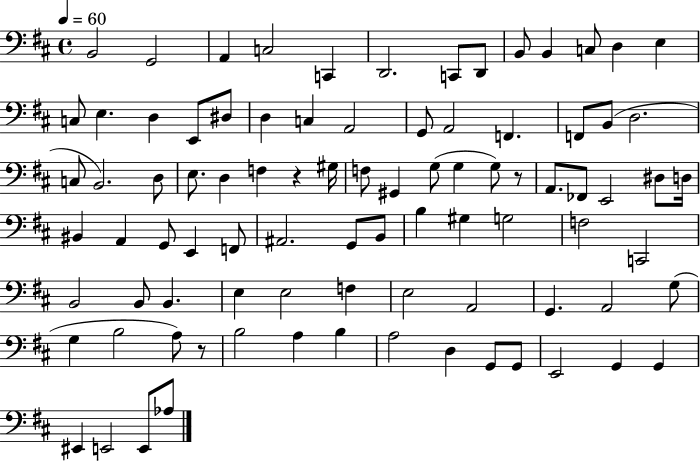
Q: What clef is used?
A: bass